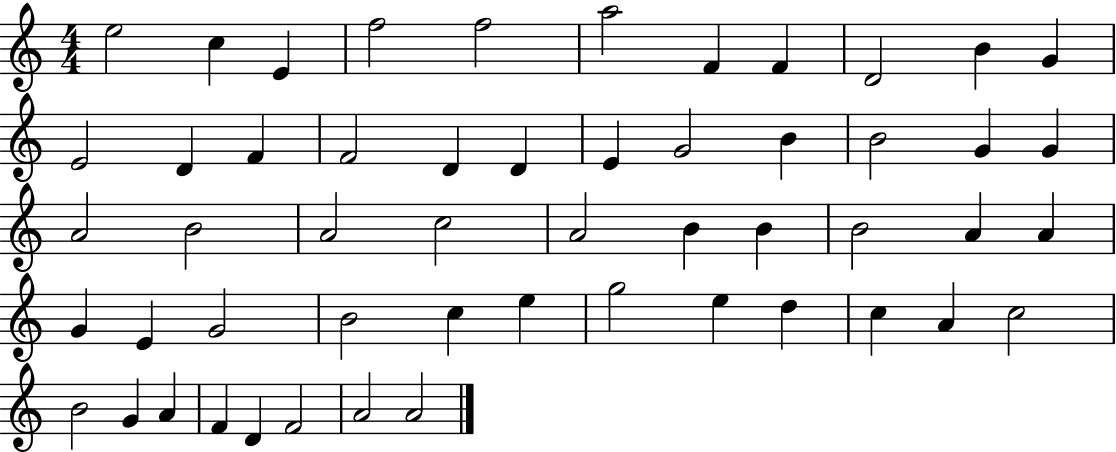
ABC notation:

X:1
T:
M:4/4
L:1/8
K:C
e4 c2 E2 | f4 f4 | a4 F2 F2 | D4 B2 G2 |
E4 D2 F2 | F4 D2 D2 | E2 G4 B2 | B4 G2 G2 |
A4 B4 | A4 c4 | A4 B2 B2 | B4 A2 A2 |
G2 E2 G4 | B4 c2 e2 | g4 e2 d2 | c2 A2 c4 |
B4 G2 A2 | F2 D2 F4 | A4 A4 |]